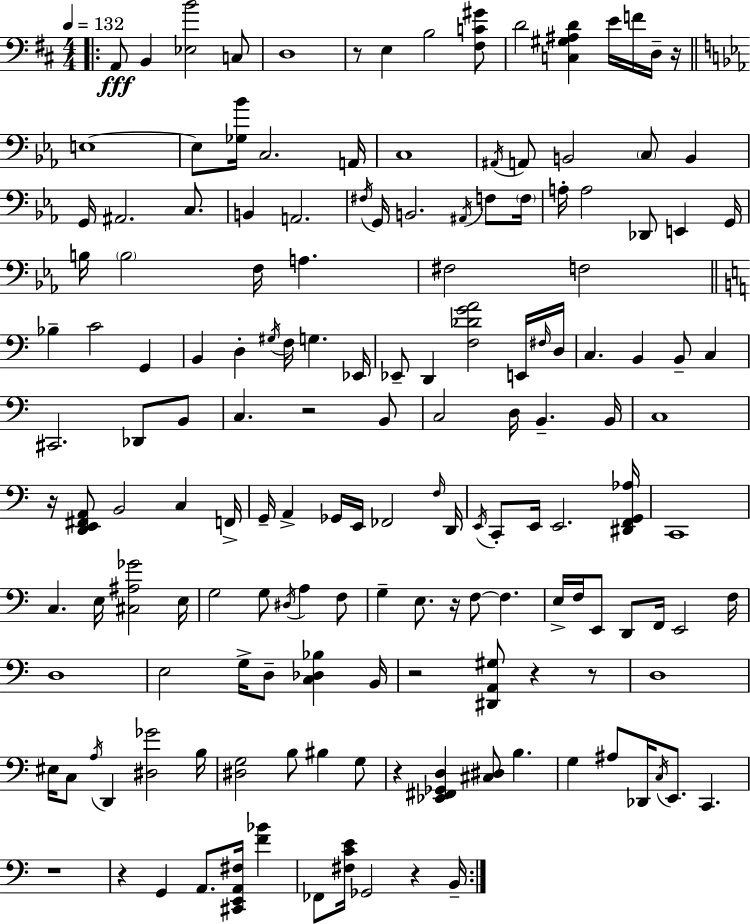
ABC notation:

X:1
T:
M:4/4
L:1/8
Q:1/4=132
K:D clef=bass
|: !fff!A,, B,,2 [_E,B]4 =C, | D,8 | z E,2 B,4 [F,=C^G] | D4 [=C,^G,^A,D]2 E/2 =F/2 !tenuto!D,/2 z/2 ||
K:Eb clef=bass
=E,8- | =E, [_G,B]/2 C,6 =A,,/2 | C,8 | {/^A,,/2} =A,, =B,,4 C, =B,,2 |
G,,/2 ^A,,6 C,3/2 | =B,,2 =A,,6 | {/^F,/2} G,,/2 =B,,6 {/^A,,/2} =F, =F,/2 | .=A,/2 =A,4 _D,, =E,,2 G,,/2 |
=B,/2 =B,4 F,/2 =A,3 | ^F,4 =F,4 ||
K:Am clef=bass
!tenuto!_B,2 C4 G,,2 | B,,2 .D,2 {/^G,/2} F,/2 =G,3 _E,,/2 | !tenuto!_E,, D,,2 [F,_DGA]4 =E,,/2 {^F,/2} =D,/2 | C,3 B,,2 !tenuto!B,, C,2 |
^C,,6 _D,, B,, | C,3 z4 B,, | C,4 D,/2 !tenuto!B,,3 B,,/2 | C,8 |
z/2 [D,,E,,^F,,A,,] B,,4 C,2 !accent!=F,,/2 | !tenuto!G,,/2 !accent!A,,2 _G,,/2 E,,/2 _F,,4 {=F,/2} D,,/2 | {/E,,/2} .C,, E,,/2 E,,6 [^D,,F,,G,,_A,]/2 | C,,8 |
C,3 E,/2 [^C,^A,_G]4 E,/2 | G,4 G, {/^D,/2} A,2 F, | !tenuto!G,2 E,3/2 z/2 F,- F,3 | !accent!E,/2 F,/2 E,, D,, F,,/2 E,,4 F,/2 |
D,8 | E,4 !accent!G,/2 !tenuto!D, [C,_D,_B,]2 =B,,/2 | z4 [^D,,A,,^G,] z2 z | D,8 |
^E,/2 C, {/A,/2} D,,2 [^D,_G]4 B,/2 | [^D,G,]4 B, ^B,2 G, | z2 [_E,,^F,,_G,,D,]2 [^C,^D,] B,3 | G,2 ^A, _D,,/2 {/C,/2} E,,3/2 C,,3 |
z8 | z2 G,,2 A,,3/2 [^C,,E,,A,,^F,]/2 [=F_B]2 | _F,, [^F,CE]/2 _G,,4 z2 !tenuto!B,,/2 :|